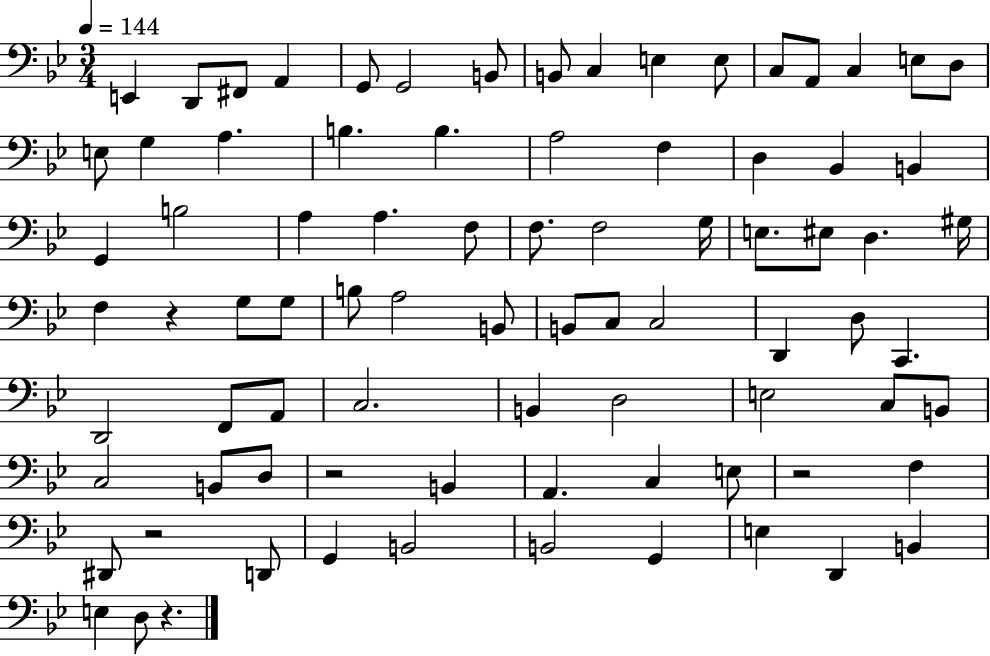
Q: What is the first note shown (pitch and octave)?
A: E2